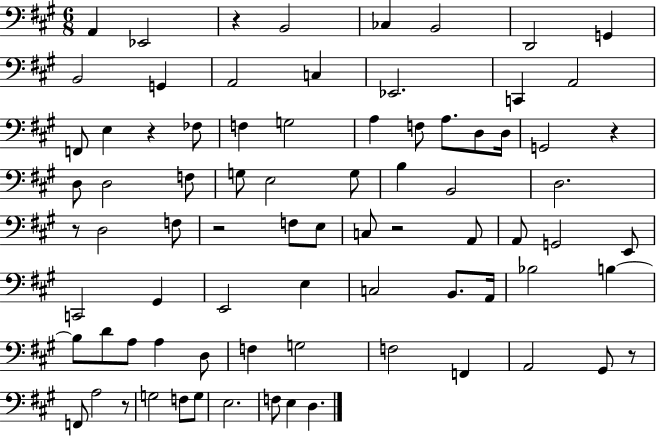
{
  \clef bass
  \numericTimeSignature
  \time 6/8
  \key a \major
  a,4 ees,2 | r4 b,2 | ces4 b,2 | d,2 g,4 | \break b,2 g,4 | a,2 c4 | ees,2. | c,4 a,2 | \break f,8 e4 r4 fes8 | f4 g2 | a4 f8 a8. d8 d16 | g,2 r4 | \break d8 d2 f8 | g8 e2 g8 | b4 b,2 | d2. | \break r8 d2 f8 | r2 f8 e8 | c8 r2 a,8 | a,8 g,2 e,8 | \break c,2 gis,4 | e,2 e4 | c2 b,8. a,16 | bes2 b4~ | \break b8 d'8 a8 a4 d8 | f4 g2 | f2 f,4 | a,2 gis,8 r8 | \break f,8 a2 r8 | g2 f8 g8 | e2. | f8 e4 d4. | \break \bar "|."
}